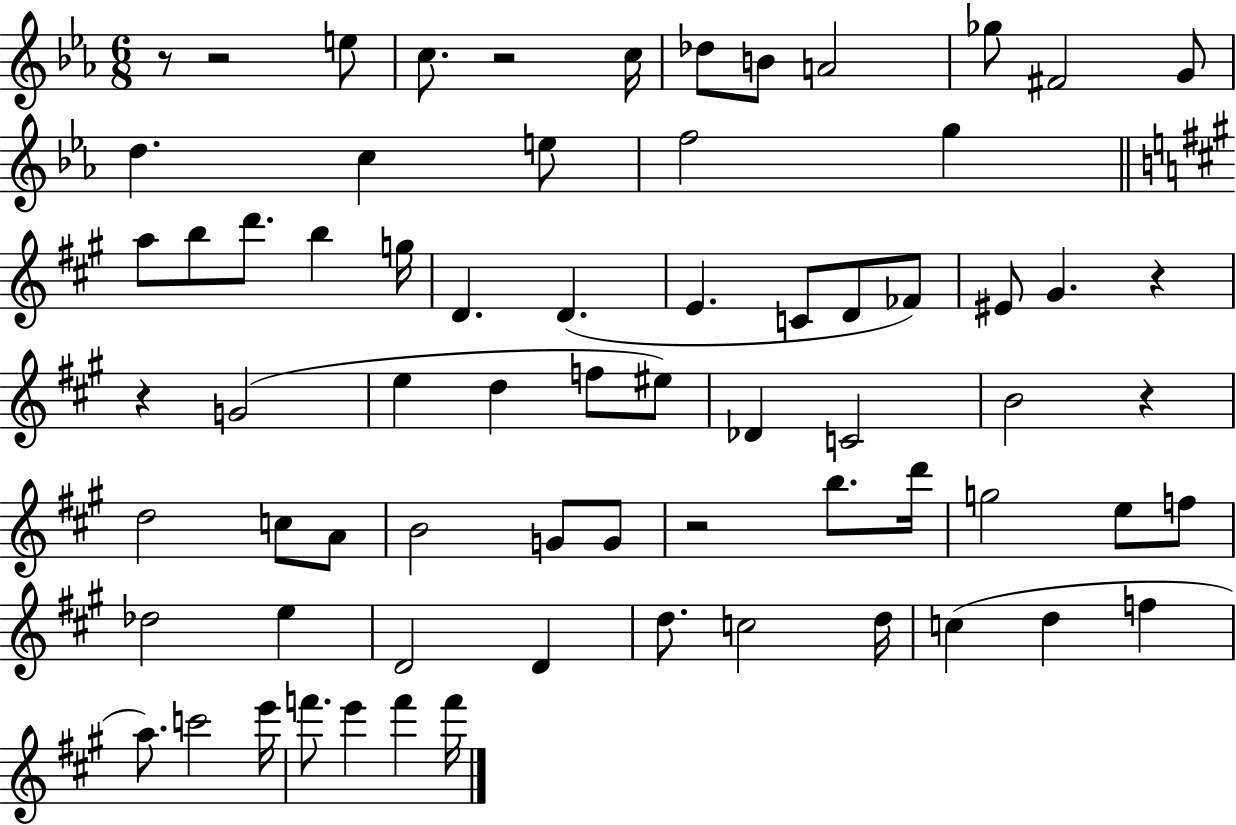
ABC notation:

X:1
T:
M:6/8
L:1/8
K:Eb
z z4 =e | c3/2 z4 c/2 | _d =B =A4 | _g ^F4 =G |
d3 c2 =e | f4 g2 ||
K:A
a b d'3/2 b2 =g/2 | D3 (D3 | E3 =C D _F) | ^E G3 z2 |
z2 (=G4 | e2 d2 =f ^e) | _D2 =C4 | B4 z2 |
d4 =c A | B4 =G =G | z4 b3/2 d'/2 | =g4 e =f |
_d4 e2 | D4 D2 | d3/2 =c4 d/2 | (=c2 d2 =f2 |
a3/2) =c'4 e'/2 | =f'3/2 e'2 =f'2 =f'/2 |]